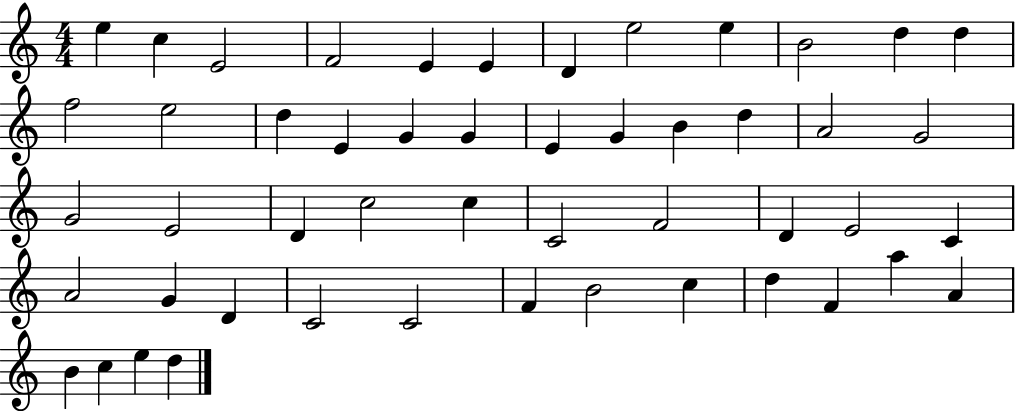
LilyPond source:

{
  \clef treble
  \numericTimeSignature
  \time 4/4
  \key c \major
  e''4 c''4 e'2 | f'2 e'4 e'4 | d'4 e''2 e''4 | b'2 d''4 d''4 | \break f''2 e''2 | d''4 e'4 g'4 g'4 | e'4 g'4 b'4 d''4 | a'2 g'2 | \break g'2 e'2 | d'4 c''2 c''4 | c'2 f'2 | d'4 e'2 c'4 | \break a'2 g'4 d'4 | c'2 c'2 | f'4 b'2 c''4 | d''4 f'4 a''4 a'4 | \break b'4 c''4 e''4 d''4 | \bar "|."
}